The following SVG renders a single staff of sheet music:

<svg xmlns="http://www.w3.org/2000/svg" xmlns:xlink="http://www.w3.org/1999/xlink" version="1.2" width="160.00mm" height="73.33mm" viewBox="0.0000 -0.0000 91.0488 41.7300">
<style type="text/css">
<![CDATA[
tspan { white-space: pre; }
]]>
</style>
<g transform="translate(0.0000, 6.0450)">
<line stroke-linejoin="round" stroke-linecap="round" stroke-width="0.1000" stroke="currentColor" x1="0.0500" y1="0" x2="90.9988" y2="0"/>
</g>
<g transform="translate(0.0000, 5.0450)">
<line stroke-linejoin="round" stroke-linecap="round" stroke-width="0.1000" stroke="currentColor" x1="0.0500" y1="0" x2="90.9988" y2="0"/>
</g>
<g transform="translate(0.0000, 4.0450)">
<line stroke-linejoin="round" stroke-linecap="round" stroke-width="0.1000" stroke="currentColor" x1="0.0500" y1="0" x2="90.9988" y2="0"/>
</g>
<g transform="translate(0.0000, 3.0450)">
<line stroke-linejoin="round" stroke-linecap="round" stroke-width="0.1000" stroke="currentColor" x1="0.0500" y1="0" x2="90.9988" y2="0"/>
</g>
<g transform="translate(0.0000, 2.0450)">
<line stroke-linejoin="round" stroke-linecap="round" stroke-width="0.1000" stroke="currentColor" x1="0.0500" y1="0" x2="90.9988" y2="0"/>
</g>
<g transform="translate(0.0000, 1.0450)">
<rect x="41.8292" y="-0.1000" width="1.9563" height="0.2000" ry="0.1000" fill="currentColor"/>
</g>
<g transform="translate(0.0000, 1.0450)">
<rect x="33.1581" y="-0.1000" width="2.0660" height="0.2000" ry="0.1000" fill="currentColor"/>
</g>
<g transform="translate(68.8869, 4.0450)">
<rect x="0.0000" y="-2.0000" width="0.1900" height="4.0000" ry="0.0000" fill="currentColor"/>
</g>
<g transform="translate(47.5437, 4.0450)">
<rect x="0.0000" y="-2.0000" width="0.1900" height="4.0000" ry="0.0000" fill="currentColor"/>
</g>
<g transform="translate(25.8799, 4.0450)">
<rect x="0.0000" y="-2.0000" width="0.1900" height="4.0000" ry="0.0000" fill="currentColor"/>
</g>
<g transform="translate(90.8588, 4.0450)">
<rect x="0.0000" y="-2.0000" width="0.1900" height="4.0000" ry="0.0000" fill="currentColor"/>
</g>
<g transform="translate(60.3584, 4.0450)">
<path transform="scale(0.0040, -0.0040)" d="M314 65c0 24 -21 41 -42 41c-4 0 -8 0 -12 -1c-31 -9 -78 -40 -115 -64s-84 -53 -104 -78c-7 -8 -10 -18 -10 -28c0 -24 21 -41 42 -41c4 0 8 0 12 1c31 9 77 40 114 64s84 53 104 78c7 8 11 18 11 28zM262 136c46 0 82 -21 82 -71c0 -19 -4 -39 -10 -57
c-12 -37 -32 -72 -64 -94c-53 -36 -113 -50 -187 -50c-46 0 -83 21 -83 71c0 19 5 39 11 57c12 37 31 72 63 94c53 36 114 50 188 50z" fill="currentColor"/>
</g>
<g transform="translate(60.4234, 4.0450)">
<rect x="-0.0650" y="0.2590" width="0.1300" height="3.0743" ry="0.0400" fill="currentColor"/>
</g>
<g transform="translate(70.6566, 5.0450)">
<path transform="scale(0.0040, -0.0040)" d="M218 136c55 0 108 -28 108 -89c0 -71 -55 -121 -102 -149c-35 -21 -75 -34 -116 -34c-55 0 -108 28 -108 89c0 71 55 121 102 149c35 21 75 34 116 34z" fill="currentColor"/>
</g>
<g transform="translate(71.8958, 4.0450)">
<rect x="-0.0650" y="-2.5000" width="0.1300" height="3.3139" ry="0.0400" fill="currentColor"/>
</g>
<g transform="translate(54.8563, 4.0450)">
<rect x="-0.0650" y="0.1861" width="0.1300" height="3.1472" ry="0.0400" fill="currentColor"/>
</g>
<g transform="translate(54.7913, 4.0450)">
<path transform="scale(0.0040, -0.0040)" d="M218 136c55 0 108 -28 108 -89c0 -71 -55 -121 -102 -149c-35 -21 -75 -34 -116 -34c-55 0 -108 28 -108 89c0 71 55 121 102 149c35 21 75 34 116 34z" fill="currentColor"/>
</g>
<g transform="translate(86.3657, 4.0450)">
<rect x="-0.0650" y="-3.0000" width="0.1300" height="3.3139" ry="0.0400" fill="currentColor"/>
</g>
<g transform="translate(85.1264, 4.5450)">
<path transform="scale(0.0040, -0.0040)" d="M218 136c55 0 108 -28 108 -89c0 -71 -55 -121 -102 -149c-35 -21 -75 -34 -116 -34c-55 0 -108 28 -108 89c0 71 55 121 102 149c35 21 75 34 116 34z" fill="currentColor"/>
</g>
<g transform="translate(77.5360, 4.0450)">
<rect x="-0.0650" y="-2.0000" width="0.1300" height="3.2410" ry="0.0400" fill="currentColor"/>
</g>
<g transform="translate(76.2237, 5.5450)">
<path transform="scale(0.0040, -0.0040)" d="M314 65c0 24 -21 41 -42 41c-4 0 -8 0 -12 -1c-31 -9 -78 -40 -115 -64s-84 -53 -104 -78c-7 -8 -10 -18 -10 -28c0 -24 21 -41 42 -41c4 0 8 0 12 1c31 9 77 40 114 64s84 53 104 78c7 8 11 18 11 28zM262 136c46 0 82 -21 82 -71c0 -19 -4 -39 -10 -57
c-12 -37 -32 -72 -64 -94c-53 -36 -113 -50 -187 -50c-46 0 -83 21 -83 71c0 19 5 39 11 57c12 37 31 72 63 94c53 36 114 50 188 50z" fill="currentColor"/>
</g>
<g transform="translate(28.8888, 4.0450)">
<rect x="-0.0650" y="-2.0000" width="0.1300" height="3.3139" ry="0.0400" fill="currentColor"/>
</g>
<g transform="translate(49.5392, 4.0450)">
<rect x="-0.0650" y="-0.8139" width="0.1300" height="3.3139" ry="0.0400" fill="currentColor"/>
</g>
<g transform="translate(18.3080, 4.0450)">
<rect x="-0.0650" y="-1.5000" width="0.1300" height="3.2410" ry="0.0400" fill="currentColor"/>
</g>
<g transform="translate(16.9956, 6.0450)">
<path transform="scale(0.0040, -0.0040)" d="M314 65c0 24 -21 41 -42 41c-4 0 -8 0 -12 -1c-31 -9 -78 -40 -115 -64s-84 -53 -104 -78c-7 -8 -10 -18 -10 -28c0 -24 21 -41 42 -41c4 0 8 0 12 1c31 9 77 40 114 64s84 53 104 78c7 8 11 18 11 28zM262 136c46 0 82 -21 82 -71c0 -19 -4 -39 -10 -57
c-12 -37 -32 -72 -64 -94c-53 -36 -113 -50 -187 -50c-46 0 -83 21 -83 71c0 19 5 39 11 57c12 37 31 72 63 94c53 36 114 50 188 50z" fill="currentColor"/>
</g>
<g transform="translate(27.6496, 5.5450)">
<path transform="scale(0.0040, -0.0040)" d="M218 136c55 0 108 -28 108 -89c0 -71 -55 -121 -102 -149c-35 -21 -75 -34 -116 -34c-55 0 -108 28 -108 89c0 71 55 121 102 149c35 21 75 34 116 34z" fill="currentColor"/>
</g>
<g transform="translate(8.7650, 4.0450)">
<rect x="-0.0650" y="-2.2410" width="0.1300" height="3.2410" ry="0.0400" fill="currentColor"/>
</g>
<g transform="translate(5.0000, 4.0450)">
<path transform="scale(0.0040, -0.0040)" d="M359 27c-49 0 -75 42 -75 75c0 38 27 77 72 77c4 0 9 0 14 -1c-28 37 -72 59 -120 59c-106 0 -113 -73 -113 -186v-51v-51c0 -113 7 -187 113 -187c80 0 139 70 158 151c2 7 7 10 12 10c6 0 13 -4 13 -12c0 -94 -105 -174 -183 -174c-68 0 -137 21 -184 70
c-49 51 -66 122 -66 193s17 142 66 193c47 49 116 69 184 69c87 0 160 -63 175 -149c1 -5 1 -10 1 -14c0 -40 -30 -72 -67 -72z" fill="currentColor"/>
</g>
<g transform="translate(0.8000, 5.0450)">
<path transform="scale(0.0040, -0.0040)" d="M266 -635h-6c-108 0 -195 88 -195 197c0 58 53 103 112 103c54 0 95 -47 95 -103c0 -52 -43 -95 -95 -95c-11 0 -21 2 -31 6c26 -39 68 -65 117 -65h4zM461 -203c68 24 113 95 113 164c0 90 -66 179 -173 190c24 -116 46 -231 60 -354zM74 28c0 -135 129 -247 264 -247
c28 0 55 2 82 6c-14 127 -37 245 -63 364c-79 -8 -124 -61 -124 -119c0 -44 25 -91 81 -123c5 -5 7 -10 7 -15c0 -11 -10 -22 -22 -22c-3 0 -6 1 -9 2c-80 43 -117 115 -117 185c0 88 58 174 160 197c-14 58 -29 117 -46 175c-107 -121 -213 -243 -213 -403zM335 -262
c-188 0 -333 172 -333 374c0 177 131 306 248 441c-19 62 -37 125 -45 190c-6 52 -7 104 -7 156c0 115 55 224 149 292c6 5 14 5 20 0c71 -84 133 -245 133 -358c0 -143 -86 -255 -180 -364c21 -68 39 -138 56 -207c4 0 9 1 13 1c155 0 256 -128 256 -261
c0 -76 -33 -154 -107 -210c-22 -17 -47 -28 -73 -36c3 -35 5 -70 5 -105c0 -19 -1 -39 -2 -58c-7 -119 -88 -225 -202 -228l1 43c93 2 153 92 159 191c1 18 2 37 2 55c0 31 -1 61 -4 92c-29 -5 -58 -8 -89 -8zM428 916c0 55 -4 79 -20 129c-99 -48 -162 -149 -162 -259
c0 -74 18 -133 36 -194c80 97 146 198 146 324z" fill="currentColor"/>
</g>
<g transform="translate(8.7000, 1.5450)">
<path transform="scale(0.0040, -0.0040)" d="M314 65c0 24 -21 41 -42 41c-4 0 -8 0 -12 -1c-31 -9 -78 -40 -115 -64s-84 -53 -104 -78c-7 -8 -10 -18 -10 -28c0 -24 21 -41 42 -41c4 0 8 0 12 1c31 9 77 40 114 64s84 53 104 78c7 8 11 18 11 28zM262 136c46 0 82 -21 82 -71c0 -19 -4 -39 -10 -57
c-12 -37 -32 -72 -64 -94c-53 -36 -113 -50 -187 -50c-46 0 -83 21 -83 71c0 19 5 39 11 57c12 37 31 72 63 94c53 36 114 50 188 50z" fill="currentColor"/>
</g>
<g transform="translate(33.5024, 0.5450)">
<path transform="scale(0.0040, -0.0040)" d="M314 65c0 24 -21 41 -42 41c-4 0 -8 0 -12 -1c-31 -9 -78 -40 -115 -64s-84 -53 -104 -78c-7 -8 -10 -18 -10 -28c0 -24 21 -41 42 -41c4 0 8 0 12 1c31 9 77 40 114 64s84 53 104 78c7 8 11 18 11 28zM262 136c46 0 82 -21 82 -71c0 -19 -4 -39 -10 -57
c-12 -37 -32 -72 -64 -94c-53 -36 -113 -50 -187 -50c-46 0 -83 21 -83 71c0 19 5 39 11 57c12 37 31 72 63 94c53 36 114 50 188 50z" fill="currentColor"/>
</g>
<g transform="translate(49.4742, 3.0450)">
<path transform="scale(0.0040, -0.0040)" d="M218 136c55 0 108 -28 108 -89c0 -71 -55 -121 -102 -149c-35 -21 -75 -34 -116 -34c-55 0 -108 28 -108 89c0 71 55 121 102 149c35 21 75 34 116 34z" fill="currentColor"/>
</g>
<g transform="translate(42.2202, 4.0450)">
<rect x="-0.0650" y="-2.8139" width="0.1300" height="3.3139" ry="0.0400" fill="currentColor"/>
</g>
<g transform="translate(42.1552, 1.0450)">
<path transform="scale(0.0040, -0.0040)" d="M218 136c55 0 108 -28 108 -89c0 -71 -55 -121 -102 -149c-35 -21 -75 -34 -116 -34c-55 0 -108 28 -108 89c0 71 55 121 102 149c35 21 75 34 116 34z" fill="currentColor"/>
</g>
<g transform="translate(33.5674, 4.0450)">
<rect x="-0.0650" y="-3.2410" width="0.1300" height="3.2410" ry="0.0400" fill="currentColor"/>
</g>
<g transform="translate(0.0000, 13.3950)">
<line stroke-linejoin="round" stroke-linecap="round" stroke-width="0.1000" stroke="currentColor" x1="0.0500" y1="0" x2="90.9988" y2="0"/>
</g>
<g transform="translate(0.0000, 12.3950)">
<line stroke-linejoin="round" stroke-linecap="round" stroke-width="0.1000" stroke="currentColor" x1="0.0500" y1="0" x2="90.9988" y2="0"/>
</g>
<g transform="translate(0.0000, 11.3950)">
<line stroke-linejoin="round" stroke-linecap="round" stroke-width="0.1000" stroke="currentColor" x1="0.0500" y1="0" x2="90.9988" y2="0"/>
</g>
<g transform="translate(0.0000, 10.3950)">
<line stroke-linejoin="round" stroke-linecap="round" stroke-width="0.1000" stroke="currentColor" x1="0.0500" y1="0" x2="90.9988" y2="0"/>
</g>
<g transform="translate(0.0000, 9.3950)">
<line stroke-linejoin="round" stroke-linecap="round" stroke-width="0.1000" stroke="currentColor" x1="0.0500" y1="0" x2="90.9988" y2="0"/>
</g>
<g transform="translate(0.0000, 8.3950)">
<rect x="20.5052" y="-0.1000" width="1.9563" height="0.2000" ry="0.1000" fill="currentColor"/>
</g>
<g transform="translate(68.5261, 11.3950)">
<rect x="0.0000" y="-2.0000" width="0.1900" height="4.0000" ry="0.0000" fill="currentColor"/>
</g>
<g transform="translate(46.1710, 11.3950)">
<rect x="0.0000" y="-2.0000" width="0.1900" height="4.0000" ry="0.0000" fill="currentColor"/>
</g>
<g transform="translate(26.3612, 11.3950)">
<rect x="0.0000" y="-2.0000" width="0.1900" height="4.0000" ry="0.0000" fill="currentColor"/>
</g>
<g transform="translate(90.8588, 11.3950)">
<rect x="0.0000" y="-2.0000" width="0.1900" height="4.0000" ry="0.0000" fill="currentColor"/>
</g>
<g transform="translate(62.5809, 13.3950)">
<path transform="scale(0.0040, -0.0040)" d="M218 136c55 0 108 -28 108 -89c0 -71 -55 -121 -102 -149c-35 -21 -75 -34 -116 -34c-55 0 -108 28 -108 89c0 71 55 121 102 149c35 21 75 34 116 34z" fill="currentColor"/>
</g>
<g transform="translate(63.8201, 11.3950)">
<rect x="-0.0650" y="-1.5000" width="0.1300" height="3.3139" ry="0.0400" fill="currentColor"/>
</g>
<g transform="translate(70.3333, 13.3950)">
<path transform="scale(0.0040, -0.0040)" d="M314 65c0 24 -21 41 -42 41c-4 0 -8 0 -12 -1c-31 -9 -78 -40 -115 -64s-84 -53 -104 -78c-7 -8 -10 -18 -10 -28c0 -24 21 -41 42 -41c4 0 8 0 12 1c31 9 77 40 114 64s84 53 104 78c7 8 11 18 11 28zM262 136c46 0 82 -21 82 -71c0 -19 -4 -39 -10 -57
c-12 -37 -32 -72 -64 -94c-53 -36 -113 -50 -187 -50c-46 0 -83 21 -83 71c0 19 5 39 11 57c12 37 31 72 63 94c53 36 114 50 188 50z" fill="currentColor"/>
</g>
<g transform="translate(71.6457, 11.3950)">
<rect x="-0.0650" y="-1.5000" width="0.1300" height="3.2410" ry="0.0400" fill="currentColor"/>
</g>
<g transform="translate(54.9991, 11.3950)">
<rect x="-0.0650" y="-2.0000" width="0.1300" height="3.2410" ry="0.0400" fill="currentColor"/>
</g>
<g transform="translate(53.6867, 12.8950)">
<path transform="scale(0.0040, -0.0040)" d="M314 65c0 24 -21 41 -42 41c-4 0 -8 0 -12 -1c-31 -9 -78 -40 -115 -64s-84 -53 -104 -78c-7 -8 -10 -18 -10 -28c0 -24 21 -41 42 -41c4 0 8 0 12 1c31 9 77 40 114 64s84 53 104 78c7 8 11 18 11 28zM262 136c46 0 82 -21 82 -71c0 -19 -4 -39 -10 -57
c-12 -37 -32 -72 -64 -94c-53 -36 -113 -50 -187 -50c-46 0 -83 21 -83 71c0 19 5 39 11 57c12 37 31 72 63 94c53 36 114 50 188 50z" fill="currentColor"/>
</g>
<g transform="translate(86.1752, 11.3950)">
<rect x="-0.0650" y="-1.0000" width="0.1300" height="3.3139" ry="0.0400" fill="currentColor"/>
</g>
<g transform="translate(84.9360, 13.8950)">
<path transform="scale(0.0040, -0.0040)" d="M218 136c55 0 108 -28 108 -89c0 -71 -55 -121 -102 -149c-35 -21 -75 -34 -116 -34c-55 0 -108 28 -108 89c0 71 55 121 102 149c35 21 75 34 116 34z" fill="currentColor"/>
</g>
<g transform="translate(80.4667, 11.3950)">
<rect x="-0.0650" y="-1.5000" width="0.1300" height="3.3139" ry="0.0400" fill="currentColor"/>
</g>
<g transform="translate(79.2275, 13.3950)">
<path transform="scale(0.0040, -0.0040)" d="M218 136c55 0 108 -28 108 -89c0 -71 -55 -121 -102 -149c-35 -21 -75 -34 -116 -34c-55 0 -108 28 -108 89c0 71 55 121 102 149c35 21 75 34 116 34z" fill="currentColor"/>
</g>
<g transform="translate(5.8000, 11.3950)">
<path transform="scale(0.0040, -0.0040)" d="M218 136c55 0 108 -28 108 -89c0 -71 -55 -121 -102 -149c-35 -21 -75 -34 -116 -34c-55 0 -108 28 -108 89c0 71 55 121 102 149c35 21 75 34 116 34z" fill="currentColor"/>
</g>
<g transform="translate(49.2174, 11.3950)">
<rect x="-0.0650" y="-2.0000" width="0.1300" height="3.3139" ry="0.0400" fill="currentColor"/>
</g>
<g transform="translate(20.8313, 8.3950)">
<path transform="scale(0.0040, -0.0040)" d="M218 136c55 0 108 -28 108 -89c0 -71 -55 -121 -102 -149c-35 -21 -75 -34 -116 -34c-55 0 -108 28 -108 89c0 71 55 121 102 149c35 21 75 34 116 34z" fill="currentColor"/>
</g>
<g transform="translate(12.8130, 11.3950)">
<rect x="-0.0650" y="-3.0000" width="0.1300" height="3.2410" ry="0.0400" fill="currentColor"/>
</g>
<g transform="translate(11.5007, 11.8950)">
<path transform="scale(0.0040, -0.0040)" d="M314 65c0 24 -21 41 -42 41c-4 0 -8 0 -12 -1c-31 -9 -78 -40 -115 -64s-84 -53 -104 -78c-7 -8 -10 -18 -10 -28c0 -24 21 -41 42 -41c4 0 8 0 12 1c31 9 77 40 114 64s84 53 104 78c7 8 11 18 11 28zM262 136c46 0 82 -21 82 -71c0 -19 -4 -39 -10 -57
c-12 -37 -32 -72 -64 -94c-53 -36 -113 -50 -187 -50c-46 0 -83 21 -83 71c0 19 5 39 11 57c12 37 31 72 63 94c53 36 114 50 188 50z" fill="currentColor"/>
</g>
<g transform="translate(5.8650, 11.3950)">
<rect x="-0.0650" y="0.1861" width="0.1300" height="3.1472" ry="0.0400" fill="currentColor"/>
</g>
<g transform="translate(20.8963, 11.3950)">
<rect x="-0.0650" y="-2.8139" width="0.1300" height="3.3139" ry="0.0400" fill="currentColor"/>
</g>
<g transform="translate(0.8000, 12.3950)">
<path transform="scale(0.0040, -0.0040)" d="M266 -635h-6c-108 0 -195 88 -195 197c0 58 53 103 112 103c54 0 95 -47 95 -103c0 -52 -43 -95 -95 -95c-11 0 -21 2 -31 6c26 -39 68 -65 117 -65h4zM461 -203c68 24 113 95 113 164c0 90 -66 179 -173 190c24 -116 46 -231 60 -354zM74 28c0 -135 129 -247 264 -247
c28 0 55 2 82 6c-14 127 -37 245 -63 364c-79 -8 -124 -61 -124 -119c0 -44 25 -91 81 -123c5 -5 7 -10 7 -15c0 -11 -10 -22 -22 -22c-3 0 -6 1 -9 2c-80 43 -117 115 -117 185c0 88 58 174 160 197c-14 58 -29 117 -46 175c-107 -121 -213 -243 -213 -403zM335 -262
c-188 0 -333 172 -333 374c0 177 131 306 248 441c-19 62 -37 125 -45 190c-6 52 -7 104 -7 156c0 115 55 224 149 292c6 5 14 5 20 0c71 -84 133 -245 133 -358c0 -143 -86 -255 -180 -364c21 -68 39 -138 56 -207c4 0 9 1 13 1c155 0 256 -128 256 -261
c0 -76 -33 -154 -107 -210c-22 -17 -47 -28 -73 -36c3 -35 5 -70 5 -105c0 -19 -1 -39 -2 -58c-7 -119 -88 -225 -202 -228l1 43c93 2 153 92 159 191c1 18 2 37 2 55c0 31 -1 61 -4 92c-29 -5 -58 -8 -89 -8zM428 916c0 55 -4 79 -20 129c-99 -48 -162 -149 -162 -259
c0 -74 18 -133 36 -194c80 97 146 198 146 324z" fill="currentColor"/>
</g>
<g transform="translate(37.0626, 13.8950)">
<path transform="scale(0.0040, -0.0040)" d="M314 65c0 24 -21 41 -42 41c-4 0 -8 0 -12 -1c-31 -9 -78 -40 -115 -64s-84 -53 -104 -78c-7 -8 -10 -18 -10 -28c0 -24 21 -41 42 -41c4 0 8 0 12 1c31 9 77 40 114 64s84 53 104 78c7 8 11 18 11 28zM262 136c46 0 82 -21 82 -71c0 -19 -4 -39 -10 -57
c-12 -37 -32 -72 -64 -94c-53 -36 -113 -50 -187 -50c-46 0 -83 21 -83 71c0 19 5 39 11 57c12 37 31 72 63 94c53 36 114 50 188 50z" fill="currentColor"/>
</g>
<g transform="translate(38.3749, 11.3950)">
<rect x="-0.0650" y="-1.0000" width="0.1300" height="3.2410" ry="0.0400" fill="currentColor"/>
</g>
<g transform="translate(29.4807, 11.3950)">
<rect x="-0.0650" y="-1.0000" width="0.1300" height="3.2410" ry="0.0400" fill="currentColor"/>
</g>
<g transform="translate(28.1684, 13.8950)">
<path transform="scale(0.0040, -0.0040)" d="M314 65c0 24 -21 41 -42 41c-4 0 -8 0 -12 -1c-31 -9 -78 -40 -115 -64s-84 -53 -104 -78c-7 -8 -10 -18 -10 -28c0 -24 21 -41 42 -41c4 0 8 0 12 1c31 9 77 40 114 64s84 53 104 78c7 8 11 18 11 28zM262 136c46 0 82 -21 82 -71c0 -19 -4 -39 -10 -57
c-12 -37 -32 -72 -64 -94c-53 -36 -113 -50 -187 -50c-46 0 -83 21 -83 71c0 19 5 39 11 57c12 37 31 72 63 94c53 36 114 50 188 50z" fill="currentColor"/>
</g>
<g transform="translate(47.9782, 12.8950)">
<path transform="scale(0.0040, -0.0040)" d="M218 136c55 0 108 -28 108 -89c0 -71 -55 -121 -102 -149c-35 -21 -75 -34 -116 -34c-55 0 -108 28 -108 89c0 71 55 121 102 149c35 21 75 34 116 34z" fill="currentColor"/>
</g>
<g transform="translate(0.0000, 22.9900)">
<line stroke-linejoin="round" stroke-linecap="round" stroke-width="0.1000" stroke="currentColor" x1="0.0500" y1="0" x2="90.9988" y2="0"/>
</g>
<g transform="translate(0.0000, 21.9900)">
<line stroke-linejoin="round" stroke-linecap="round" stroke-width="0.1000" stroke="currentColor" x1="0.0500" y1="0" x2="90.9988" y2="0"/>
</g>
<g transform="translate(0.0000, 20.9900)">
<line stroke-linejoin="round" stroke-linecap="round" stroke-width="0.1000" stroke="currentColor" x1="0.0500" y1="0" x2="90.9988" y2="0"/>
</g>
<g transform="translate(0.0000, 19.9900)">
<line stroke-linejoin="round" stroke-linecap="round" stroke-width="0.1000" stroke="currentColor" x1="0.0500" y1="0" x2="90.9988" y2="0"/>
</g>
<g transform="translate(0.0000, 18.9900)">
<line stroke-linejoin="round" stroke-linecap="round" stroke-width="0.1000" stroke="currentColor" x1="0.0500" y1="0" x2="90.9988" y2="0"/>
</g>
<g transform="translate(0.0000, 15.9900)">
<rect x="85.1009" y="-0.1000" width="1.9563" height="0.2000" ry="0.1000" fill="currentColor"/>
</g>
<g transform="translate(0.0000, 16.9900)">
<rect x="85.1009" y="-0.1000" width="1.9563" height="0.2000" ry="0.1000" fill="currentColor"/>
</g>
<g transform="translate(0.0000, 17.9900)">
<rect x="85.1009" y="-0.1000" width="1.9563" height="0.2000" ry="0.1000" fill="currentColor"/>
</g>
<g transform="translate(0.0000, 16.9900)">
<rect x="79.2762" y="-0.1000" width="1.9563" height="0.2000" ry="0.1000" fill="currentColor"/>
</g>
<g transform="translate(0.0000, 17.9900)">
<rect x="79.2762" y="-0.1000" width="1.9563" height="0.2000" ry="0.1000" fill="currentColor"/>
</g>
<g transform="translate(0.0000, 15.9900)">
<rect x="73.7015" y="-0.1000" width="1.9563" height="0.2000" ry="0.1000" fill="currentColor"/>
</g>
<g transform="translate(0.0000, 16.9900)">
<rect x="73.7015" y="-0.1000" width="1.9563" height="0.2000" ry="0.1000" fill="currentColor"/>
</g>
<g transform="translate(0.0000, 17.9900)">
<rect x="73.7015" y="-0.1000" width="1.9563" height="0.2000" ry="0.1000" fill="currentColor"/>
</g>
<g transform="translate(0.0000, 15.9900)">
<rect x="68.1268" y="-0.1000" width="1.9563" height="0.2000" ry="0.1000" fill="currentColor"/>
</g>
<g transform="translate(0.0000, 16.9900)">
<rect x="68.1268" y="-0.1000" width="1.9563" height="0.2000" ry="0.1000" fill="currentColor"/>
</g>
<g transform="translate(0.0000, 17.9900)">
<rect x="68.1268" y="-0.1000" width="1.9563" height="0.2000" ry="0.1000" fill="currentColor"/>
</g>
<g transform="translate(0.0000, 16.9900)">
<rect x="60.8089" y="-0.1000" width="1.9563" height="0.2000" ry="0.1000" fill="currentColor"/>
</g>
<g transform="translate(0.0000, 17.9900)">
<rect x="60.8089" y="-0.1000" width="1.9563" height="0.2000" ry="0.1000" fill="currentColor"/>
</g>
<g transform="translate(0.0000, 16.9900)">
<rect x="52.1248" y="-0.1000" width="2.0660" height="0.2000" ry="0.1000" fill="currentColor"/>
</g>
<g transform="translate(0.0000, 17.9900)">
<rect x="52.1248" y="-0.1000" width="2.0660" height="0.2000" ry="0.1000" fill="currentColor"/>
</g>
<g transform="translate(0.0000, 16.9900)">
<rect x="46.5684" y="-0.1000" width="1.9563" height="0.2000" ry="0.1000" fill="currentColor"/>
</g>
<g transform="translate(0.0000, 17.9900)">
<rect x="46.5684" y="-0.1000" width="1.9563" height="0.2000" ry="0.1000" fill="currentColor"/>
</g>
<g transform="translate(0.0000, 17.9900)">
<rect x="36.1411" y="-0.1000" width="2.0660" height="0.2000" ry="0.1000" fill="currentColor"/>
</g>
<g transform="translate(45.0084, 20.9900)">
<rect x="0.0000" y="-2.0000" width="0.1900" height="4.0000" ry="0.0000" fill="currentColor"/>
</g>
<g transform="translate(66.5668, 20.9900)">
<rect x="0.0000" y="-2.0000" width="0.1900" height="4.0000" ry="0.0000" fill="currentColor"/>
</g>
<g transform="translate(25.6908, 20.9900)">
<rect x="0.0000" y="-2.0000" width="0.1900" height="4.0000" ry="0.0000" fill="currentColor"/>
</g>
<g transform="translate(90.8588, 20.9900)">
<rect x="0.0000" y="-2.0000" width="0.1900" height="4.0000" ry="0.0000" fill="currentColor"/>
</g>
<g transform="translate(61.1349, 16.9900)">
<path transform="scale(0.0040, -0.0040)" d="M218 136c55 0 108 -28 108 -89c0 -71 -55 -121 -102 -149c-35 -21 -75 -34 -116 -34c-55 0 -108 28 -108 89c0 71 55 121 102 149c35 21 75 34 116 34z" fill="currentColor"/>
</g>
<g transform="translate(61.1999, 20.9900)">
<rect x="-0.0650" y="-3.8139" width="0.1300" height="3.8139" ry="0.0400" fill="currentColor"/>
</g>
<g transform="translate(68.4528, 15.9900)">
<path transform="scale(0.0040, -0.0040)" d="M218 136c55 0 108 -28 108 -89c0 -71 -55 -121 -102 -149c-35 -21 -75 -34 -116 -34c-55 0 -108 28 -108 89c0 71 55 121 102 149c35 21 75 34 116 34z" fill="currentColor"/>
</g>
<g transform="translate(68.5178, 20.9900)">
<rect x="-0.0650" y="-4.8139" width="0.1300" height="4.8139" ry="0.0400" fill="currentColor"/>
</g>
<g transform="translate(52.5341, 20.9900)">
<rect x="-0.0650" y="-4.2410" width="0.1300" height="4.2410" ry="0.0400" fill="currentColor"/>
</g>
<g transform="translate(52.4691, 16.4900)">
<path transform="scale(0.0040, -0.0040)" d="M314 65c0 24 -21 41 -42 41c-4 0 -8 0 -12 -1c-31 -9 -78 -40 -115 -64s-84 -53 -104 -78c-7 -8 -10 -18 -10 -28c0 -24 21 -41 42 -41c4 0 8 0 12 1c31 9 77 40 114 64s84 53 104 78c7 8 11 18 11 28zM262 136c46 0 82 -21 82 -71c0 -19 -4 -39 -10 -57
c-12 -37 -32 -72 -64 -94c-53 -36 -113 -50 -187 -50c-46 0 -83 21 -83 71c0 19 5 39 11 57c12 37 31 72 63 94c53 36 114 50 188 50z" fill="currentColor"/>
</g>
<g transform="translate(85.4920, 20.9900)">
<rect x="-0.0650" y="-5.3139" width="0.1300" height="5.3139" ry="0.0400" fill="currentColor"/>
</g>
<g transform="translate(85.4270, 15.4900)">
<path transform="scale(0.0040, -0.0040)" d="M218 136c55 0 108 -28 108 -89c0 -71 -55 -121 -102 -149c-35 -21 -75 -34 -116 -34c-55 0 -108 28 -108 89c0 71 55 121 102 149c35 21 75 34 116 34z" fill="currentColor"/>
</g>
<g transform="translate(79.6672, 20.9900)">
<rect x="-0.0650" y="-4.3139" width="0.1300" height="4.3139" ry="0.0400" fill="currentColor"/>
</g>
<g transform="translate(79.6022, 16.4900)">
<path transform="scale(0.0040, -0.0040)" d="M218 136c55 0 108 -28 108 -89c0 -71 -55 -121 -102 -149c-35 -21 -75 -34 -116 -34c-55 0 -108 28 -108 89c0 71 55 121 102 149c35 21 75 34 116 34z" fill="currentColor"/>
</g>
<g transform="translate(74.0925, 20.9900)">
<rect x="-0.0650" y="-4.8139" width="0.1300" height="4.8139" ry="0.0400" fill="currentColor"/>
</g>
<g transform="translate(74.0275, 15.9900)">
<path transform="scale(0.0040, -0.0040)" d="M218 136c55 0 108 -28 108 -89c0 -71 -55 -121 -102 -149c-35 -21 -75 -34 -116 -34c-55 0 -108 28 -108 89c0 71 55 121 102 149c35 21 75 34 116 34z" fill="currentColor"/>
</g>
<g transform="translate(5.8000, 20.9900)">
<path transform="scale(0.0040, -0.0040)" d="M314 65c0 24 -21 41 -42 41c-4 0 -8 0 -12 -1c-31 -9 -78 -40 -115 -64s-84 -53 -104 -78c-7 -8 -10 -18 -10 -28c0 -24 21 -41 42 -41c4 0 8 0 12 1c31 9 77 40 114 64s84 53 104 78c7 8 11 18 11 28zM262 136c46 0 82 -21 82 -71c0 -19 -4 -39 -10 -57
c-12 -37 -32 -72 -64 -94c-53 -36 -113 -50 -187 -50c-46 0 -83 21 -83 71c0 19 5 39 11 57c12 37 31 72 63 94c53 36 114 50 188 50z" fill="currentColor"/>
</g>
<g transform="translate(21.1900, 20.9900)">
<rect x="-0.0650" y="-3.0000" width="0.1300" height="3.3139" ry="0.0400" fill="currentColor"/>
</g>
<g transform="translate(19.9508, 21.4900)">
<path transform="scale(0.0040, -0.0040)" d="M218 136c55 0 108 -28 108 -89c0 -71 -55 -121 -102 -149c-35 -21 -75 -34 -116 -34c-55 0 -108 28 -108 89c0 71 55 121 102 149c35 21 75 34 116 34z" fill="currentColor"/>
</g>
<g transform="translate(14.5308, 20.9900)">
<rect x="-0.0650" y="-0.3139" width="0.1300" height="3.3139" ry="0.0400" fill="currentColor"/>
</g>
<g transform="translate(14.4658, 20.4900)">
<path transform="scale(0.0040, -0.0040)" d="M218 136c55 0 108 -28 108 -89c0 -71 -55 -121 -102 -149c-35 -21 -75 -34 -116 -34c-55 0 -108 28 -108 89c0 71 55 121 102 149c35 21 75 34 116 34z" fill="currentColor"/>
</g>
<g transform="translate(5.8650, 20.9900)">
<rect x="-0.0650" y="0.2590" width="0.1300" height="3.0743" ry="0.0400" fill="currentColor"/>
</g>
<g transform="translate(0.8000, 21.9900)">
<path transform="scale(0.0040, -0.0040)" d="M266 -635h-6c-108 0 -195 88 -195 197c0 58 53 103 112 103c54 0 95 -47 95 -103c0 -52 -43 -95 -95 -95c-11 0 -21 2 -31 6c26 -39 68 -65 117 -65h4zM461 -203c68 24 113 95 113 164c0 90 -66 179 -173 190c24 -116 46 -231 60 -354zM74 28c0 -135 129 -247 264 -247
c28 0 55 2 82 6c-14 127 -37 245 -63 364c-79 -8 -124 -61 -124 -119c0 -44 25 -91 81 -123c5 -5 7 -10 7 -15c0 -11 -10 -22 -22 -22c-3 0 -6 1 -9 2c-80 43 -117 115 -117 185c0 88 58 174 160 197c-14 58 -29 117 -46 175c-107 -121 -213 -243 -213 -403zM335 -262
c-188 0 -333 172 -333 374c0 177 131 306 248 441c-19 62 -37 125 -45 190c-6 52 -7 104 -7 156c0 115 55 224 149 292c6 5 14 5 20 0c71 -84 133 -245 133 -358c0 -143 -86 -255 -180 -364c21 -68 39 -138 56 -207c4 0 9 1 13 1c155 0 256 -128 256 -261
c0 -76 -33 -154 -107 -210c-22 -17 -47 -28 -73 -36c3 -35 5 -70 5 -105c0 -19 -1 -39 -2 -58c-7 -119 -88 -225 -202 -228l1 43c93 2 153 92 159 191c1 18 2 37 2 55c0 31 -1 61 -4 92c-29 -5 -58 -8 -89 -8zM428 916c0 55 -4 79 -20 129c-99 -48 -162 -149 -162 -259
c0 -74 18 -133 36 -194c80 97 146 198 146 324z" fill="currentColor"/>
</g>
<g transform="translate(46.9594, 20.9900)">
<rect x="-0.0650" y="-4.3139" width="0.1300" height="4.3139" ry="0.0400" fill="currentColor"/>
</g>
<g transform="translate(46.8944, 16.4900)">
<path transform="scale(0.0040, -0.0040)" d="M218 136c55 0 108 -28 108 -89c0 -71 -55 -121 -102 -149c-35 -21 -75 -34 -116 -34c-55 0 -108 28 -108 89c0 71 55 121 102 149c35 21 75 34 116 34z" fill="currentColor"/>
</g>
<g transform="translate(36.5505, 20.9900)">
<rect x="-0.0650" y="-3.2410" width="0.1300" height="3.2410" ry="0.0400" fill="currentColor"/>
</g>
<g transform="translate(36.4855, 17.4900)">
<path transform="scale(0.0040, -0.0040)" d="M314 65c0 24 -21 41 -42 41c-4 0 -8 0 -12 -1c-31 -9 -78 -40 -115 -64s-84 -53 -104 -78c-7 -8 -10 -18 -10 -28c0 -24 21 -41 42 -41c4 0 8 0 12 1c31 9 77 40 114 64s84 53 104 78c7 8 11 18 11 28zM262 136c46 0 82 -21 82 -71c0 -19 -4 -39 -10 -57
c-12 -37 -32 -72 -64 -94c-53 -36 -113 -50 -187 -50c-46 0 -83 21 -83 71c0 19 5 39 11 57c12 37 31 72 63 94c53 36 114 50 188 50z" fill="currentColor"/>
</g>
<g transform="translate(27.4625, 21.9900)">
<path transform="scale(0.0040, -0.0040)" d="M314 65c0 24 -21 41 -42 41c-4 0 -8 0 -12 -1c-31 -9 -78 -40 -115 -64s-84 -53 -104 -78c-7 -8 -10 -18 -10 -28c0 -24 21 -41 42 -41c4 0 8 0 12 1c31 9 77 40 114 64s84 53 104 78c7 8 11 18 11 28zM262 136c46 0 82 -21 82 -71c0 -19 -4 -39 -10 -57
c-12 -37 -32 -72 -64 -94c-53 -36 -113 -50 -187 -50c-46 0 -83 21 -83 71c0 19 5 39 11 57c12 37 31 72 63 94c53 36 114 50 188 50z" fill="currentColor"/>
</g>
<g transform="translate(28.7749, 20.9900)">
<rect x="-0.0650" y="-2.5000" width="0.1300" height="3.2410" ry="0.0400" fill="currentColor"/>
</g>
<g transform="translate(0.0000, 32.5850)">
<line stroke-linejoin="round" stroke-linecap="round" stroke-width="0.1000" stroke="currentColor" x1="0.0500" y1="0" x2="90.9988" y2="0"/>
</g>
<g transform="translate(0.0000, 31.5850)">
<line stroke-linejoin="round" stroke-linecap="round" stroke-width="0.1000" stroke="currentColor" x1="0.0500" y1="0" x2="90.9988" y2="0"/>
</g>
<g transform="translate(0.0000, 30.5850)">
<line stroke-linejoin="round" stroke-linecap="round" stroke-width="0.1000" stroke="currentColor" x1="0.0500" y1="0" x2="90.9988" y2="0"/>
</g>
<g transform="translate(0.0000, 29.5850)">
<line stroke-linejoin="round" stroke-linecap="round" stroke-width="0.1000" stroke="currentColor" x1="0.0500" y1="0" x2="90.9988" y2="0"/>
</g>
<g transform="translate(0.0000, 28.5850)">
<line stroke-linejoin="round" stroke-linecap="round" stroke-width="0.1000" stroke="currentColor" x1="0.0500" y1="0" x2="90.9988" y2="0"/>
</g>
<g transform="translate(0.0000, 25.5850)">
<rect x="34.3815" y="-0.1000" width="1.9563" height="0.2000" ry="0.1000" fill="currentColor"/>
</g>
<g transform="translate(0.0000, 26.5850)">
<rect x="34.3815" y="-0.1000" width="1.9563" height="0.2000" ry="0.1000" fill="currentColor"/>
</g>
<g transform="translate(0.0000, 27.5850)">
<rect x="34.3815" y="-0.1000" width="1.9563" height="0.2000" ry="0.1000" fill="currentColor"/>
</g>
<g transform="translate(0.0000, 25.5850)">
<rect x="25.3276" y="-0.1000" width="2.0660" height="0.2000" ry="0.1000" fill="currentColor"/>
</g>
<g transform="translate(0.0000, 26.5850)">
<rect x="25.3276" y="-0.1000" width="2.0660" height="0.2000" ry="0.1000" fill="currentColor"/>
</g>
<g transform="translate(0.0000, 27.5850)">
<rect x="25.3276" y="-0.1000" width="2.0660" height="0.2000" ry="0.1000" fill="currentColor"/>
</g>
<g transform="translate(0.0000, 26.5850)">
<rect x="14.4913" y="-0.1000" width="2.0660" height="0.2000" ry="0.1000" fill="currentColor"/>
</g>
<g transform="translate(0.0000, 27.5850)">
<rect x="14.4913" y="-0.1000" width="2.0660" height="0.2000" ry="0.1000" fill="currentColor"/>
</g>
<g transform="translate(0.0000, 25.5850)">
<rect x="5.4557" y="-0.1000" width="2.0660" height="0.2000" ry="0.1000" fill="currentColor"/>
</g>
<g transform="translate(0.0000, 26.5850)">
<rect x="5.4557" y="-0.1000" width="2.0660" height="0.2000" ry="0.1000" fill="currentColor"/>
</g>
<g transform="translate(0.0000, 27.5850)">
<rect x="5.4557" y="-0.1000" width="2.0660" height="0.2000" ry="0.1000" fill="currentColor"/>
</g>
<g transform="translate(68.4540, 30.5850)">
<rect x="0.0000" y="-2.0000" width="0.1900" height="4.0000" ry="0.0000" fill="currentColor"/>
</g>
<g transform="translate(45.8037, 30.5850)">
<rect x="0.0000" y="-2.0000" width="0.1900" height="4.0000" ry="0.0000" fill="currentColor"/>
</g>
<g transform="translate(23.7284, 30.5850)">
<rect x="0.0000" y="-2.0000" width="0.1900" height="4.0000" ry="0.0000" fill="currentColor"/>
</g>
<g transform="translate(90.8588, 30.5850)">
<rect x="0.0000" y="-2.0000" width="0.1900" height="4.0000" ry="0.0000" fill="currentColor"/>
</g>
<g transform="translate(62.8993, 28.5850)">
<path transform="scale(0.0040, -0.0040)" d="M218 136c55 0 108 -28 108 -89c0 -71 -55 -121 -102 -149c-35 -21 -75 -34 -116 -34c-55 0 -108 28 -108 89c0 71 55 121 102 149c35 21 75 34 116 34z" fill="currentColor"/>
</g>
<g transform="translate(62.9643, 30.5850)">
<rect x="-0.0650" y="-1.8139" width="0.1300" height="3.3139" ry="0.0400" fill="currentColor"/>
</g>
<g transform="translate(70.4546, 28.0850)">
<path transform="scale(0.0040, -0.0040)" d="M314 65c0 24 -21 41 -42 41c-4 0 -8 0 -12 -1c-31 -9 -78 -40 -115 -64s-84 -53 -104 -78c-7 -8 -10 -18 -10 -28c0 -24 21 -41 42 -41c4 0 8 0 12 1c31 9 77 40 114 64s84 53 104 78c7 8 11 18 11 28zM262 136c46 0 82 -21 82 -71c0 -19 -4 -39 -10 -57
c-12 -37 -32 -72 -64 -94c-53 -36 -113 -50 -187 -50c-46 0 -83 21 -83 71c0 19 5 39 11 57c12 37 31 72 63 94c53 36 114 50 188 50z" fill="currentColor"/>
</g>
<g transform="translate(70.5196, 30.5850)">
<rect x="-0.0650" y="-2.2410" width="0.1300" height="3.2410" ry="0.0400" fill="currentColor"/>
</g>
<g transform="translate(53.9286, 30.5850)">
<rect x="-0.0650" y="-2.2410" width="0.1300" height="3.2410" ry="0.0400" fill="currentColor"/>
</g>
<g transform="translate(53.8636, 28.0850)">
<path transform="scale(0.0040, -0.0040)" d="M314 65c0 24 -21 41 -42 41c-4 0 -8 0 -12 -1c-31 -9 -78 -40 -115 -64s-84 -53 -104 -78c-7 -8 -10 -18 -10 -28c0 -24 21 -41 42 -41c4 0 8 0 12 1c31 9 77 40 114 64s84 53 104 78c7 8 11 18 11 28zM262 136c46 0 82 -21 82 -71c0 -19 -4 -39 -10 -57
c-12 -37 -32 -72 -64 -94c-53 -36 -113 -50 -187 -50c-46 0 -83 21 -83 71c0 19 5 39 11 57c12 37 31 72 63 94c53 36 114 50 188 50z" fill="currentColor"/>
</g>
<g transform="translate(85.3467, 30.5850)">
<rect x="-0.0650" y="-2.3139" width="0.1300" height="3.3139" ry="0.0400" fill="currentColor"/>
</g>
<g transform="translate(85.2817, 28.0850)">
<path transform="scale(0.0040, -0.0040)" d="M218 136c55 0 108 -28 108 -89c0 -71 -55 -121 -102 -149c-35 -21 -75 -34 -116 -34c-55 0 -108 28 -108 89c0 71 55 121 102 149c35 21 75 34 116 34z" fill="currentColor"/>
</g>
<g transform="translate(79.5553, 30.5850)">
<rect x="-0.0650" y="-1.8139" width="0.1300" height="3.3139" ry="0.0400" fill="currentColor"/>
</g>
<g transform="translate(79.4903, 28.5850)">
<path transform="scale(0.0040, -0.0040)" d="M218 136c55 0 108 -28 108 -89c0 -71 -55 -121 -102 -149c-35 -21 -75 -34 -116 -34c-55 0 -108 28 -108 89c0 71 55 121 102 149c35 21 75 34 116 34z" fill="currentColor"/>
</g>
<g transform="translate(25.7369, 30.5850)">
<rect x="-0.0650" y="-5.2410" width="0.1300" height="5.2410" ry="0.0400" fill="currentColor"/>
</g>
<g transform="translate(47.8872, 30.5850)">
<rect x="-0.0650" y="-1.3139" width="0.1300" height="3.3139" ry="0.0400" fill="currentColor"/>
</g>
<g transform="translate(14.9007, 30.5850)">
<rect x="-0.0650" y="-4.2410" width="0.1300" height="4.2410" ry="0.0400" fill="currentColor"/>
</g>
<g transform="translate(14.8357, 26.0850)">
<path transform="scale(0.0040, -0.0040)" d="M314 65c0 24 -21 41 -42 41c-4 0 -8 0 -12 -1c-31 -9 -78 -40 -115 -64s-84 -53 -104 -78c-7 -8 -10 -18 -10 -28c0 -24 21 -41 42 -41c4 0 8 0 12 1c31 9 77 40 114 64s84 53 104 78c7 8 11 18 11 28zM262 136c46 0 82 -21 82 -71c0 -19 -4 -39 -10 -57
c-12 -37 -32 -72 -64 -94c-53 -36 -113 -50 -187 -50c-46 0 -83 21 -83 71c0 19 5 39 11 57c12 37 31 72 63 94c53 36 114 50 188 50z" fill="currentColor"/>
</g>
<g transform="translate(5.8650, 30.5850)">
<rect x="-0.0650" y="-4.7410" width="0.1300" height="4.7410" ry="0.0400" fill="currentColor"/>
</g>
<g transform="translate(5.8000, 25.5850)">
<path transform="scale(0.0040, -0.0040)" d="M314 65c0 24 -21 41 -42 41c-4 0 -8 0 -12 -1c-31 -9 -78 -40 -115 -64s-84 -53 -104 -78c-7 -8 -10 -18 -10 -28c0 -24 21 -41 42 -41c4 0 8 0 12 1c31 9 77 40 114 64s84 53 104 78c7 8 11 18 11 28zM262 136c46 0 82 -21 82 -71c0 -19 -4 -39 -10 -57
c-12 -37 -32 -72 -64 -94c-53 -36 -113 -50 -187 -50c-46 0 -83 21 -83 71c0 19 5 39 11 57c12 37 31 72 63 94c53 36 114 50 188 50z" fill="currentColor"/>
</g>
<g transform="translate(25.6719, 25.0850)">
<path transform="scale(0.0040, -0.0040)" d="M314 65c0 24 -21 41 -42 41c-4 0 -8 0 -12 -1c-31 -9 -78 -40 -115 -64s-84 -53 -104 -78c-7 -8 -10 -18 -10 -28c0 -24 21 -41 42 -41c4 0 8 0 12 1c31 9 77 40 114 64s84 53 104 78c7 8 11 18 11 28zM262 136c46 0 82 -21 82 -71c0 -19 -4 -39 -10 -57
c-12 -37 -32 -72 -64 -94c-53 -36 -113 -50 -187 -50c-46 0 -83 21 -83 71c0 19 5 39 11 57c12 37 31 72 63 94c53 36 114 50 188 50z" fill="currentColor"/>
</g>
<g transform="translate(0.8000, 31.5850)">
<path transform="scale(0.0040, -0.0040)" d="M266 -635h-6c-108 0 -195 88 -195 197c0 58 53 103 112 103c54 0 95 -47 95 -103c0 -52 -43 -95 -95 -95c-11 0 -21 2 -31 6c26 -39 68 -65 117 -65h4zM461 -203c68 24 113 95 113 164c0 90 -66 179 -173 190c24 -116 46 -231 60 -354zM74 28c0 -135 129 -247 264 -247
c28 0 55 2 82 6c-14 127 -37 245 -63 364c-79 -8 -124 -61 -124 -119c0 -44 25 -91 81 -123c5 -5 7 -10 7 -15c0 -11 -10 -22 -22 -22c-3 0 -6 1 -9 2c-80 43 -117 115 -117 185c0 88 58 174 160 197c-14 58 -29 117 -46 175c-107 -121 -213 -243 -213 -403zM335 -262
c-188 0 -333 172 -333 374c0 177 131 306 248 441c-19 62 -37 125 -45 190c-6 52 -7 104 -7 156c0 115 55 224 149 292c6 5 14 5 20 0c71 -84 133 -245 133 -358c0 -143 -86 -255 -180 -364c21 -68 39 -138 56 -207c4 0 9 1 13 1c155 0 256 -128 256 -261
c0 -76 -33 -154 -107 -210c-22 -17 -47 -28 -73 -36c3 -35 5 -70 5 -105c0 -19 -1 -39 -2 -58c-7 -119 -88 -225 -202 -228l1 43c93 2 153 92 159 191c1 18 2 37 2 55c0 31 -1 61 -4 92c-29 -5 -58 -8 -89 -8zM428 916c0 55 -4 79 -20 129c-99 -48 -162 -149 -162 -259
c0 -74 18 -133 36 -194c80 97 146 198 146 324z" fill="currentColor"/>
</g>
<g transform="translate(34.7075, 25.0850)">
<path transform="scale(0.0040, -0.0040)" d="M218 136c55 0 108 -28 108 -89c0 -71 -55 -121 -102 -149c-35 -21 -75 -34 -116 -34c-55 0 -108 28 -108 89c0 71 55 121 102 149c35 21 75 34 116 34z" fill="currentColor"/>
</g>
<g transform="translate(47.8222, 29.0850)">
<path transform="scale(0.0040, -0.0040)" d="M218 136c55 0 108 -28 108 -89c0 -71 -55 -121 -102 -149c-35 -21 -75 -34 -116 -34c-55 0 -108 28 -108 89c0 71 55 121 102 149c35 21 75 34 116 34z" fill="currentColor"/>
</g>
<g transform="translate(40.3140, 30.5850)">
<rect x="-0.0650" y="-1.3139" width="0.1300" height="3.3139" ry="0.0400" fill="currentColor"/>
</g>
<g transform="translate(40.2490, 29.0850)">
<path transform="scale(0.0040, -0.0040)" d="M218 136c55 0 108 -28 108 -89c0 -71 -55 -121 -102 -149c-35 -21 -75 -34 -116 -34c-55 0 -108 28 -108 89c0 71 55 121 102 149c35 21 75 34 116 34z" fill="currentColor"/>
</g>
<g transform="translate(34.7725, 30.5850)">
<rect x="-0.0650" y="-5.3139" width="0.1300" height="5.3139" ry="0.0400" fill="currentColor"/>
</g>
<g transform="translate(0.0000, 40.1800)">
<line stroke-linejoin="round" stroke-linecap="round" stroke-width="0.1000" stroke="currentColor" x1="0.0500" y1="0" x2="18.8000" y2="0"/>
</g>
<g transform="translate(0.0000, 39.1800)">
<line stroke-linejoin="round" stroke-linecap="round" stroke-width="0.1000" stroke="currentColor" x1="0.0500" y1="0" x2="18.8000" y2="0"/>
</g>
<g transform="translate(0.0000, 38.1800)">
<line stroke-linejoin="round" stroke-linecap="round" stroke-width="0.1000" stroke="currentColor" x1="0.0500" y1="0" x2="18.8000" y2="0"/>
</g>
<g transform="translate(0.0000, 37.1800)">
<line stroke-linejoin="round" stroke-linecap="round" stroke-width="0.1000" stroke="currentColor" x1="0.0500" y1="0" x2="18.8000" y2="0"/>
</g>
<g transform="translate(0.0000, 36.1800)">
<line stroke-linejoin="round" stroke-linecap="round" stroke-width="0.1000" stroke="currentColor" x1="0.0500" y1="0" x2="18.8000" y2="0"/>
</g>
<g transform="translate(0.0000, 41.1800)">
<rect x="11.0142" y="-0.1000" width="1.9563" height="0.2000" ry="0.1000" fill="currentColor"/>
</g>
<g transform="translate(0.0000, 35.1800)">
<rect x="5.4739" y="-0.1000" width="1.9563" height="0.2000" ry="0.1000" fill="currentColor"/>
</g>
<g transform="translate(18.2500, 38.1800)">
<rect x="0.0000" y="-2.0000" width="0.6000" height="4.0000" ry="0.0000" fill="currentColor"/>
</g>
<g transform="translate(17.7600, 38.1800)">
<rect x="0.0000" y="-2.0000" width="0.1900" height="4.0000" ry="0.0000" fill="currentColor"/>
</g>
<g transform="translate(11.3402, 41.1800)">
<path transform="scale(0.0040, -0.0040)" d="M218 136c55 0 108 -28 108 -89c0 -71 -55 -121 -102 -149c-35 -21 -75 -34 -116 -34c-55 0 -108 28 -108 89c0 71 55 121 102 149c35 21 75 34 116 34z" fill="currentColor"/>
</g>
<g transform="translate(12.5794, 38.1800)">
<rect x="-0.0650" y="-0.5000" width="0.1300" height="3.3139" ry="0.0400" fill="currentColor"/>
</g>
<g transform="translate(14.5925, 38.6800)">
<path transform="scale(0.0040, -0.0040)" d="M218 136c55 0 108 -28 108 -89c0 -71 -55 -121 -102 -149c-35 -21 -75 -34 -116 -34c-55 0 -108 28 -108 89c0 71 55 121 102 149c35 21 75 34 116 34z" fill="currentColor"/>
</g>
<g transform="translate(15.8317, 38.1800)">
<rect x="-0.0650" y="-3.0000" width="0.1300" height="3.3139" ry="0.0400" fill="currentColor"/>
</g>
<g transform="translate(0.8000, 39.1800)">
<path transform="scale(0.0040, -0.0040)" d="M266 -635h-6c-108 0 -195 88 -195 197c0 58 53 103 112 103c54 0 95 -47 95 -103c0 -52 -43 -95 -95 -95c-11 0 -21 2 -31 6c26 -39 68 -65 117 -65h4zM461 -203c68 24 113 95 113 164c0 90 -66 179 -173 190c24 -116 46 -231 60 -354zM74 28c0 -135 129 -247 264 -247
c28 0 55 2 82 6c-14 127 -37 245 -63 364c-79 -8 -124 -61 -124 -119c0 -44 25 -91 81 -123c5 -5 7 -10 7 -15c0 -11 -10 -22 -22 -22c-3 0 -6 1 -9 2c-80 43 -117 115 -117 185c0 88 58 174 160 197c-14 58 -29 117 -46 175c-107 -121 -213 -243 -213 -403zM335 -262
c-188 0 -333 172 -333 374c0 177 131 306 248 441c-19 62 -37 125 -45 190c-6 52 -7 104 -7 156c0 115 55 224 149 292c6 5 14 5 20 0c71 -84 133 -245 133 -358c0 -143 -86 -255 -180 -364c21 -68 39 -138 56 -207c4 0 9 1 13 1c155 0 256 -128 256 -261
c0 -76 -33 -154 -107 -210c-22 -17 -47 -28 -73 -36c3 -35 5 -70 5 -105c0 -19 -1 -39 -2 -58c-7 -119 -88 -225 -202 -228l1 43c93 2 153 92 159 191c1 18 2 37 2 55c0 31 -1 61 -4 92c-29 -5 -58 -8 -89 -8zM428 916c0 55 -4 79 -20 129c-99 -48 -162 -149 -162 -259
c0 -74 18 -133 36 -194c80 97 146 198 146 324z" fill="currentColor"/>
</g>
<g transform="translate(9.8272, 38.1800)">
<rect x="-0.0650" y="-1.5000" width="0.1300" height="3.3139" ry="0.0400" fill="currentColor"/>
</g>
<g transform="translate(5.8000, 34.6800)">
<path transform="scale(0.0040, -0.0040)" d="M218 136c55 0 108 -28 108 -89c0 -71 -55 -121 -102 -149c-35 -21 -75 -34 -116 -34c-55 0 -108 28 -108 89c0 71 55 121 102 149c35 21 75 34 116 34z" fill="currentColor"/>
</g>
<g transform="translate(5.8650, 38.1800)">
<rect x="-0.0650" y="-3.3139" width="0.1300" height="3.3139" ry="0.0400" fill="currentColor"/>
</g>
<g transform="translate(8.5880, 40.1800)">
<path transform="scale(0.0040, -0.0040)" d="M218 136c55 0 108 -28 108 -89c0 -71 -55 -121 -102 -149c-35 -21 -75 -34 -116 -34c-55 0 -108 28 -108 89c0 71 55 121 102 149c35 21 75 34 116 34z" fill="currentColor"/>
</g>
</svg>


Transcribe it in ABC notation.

X:1
T:
M:C
L:1/8
K:C
g4 E4 | F2 b4 a2 | d2 B2 B4 | G2 F4 A2 |
B2 A4 a2 | D4 D4 | F2 F4 E2 | E4 E2 D2 |
B4 c2 A2 | G4 b4 | d'2 d'4 c'2 | e'2 e'2 d'2 f'2 |
e'4 d'4 | f'4 f'2 e2 | e2 g4 f2 | g4 f2 g2 |
b2 E2 C2 A2 |]